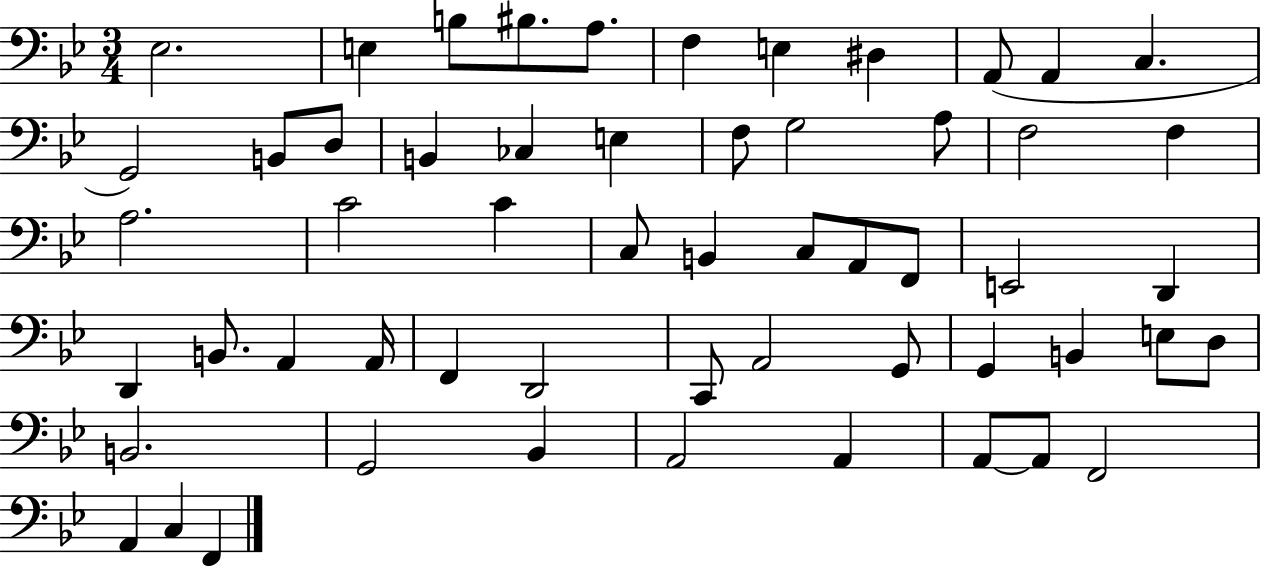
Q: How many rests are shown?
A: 0